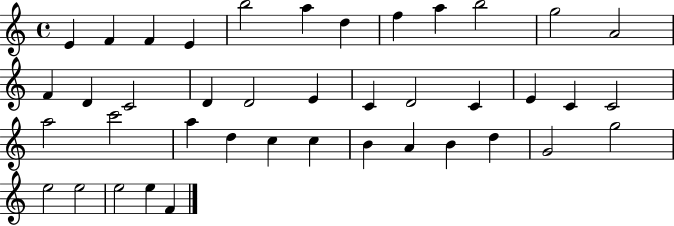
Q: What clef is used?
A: treble